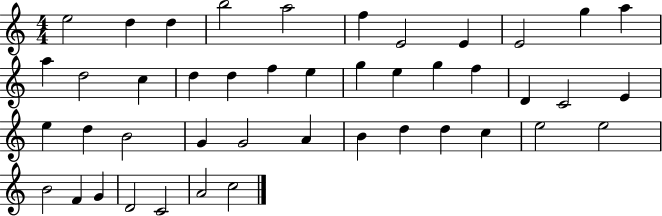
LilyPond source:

{
  \clef treble
  \numericTimeSignature
  \time 4/4
  \key c \major
  e''2 d''4 d''4 | b''2 a''2 | f''4 e'2 e'4 | e'2 g''4 a''4 | \break a''4 d''2 c''4 | d''4 d''4 f''4 e''4 | g''4 e''4 g''4 f''4 | d'4 c'2 e'4 | \break e''4 d''4 b'2 | g'4 g'2 a'4 | b'4 d''4 d''4 c''4 | e''2 e''2 | \break b'2 f'4 g'4 | d'2 c'2 | a'2 c''2 | \bar "|."
}